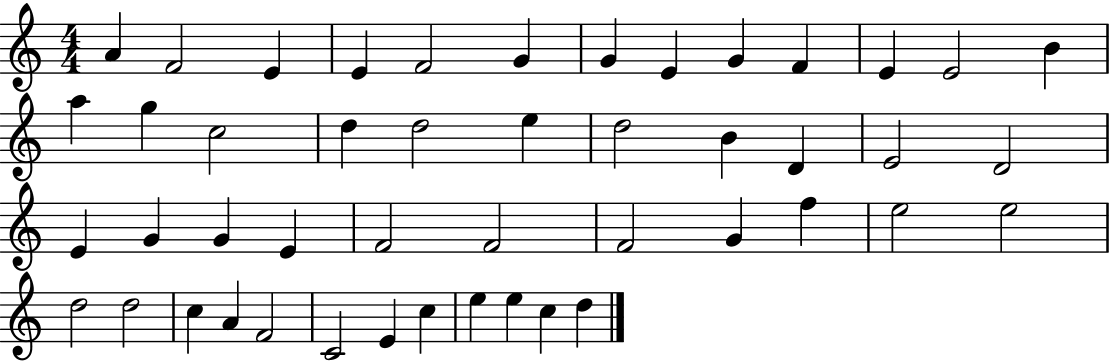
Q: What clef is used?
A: treble